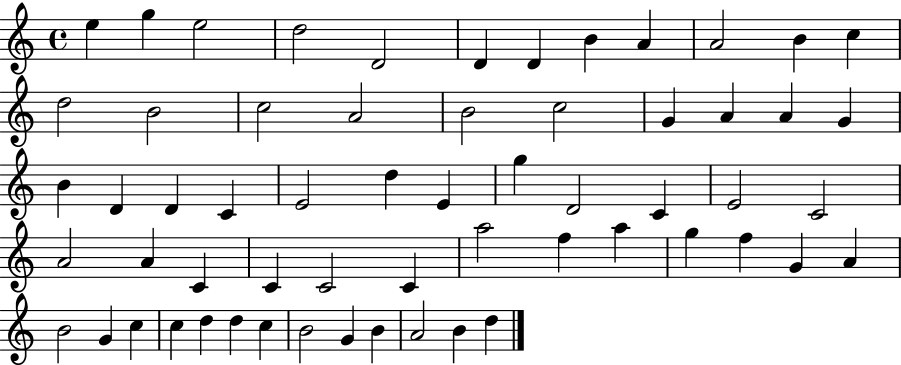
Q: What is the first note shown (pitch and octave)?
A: E5